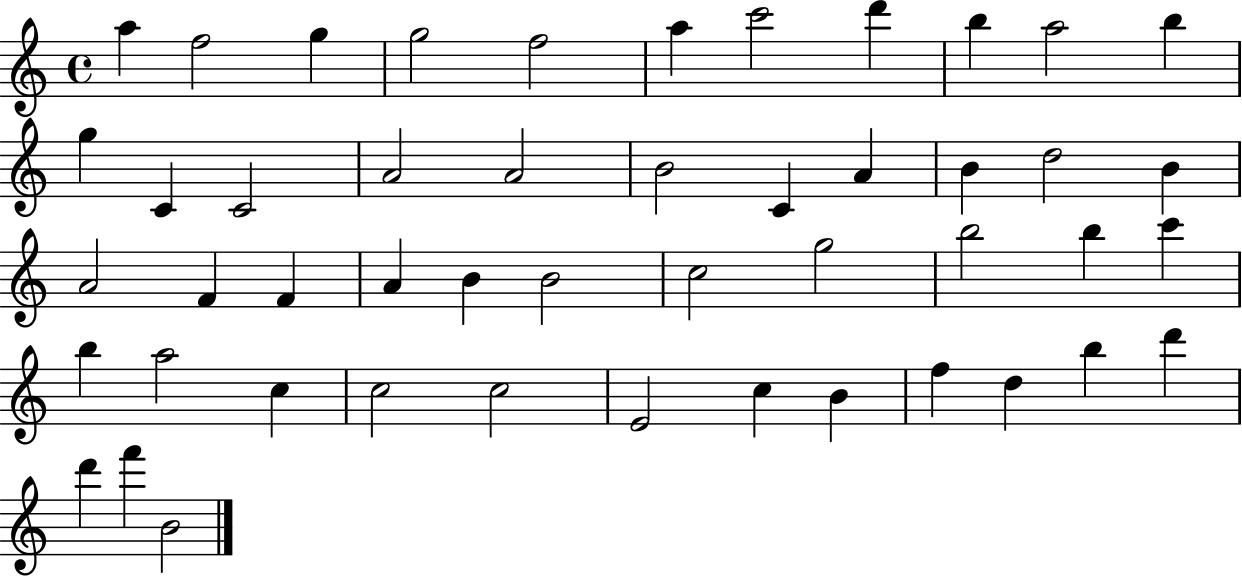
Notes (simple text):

A5/q F5/h G5/q G5/h F5/h A5/q C6/h D6/q B5/q A5/h B5/q G5/q C4/q C4/h A4/h A4/h B4/h C4/q A4/q B4/q D5/h B4/q A4/h F4/q F4/q A4/q B4/q B4/h C5/h G5/h B5/h B5/q C6/q B5/q A5/h C5/q C5/h C5/h E4/h C5/q B4/q F5/q D5/q B5/q D6/q D6/q F6/q B4/h